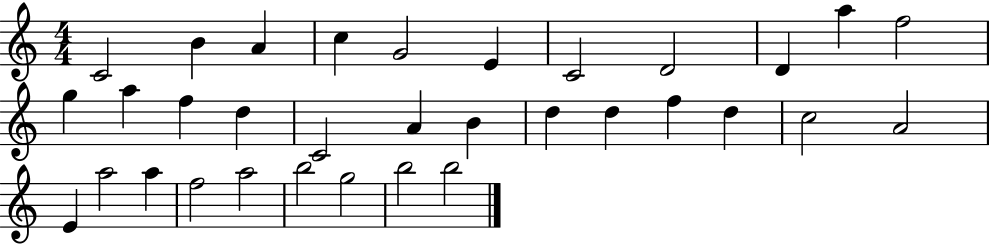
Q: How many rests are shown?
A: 0